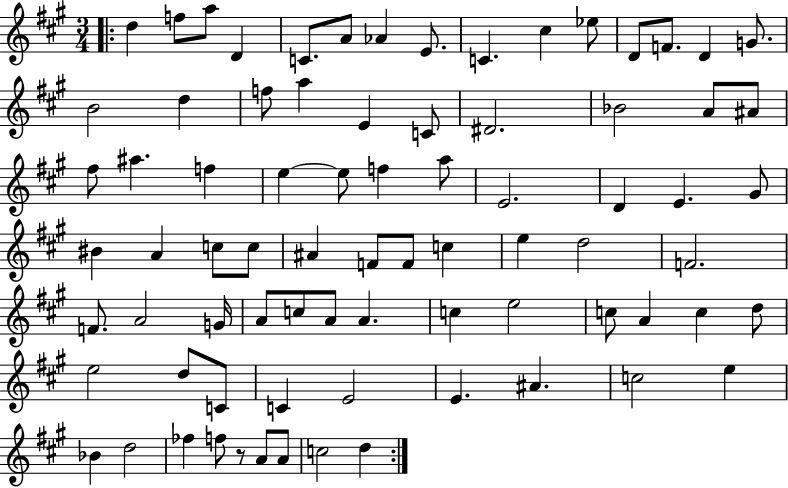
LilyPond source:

{
  \clef treble
  \numericTimeSignature
  \time 3/4
  \key a \major
  \repeat volta 2 { \bar ".|:" d''4 f''8 a''8 d'4 | c'8. a'8 aes'4 e'8. | c'4. cis''4 ees''8 | d'8 f'8. d'4 g'8. | \break b'2 d''4 | f''8 a''4 e'4 c'8 | dis'2. | bes'2 a'8 ais'8 | \break fis''8 ais''4. f''4 | e''4~ e''8 f''4 a''8 | e'2. | d'4 e'4. gis'8 | \break bis'4 a'4 c''8 c''8 | ais'4 f'8 f'8 c''4 | e''4 d''2 | f'2. | \break f'8. a'2 g'16 | a'8 c''8 a'8 a'4. | c''4 e''2 | c''8 a'4 c''4 d''8 | \break e''2 d''8 c'8 | c'4 e'2 | e'4. ais'4. | c''2 e''4 | \break bes'4 d''2 | fes''4 f''8 r8 a'8 a'8 | c''2 d''4 | }
}